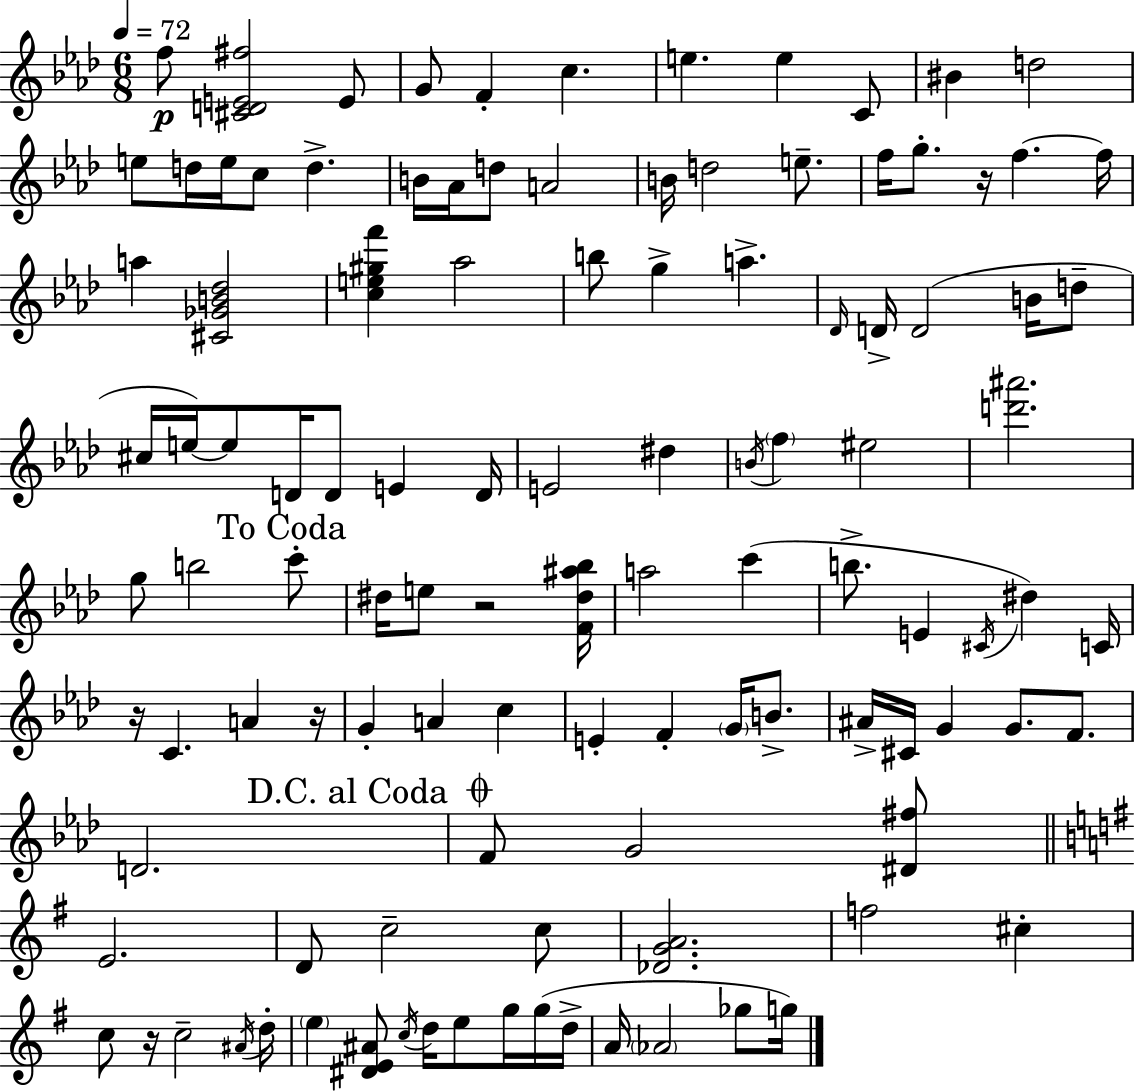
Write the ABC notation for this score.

X:1
T:
M:6/8
L:1/8
Q:1/4=72
K:Fm
!p!f [^C=D=E^f]4 =E | G .F2 c3 | =e3 =e2 C | ^B2 =d4 |
=e =d/2 =e/2 c !accent!=d3 | =B/2 A/2 =d =A4 | =B/2 =d4 !tenuto!=e3/2 | f/2 .g3/2 z/2 f3- f/2 |
=a2 [^C_G=Bd]4 | [c=e^gf']2 a4 | =b !accent!g2 !accent!=a3 | {D/2} !accent!=D/2 (=D4 =B/2 !tenuto!=d |
^c/2 =e/2-) =e =D/2 =D =E2 =D/2 | =E4 ^d2 | {/=B/2} f2 ^e4 | [=d'^a']6 |
g =b4 .c' "^To Coda"| ^d/2 =e z4 [F^d^ab]/2 | =a4 (c'2 | !accent!=b3/2 =E2 {/^C/2} ^d2) =C/2 |
z/2 C3 =A2 z/2 | .G2 =A2 c2 | .=E2 .F2 G/2 !accent!=B3/2 | !accent!^A/2 ^C/2 G2 G3/2 F3/2 |
=D6 "^D.C. al Coda"| !coda!F G4 [^D^f] ||
K:Em
E6 | D !tenuto!c4 c | [_DGA]6 | =f4 .^c2 |
c z/2 !tenuto!c4 {/^A/2} .d/2 | e2 [^DE^A] {/c/2} =d/2 e g/2 (g/2 !accent!=d/2 | A/2 _A4 _g =g/2) |]